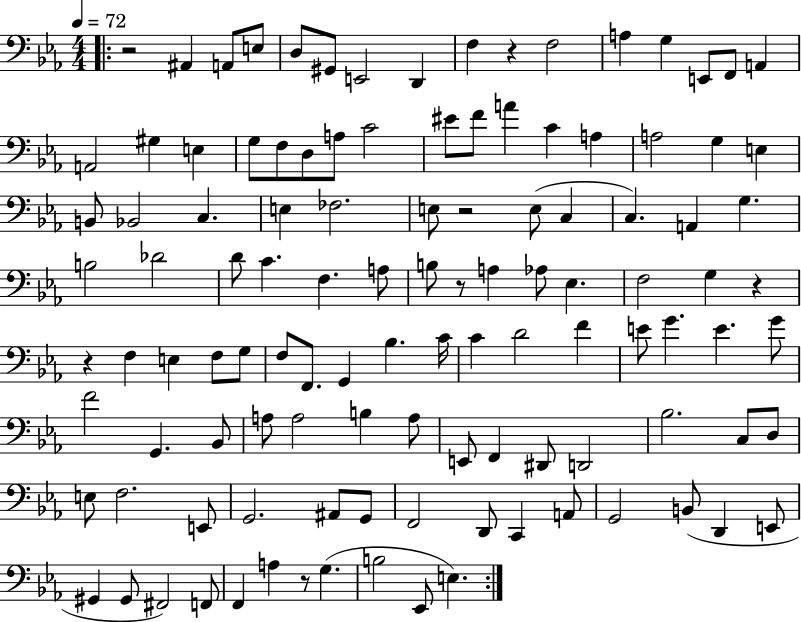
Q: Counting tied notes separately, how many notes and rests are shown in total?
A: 114